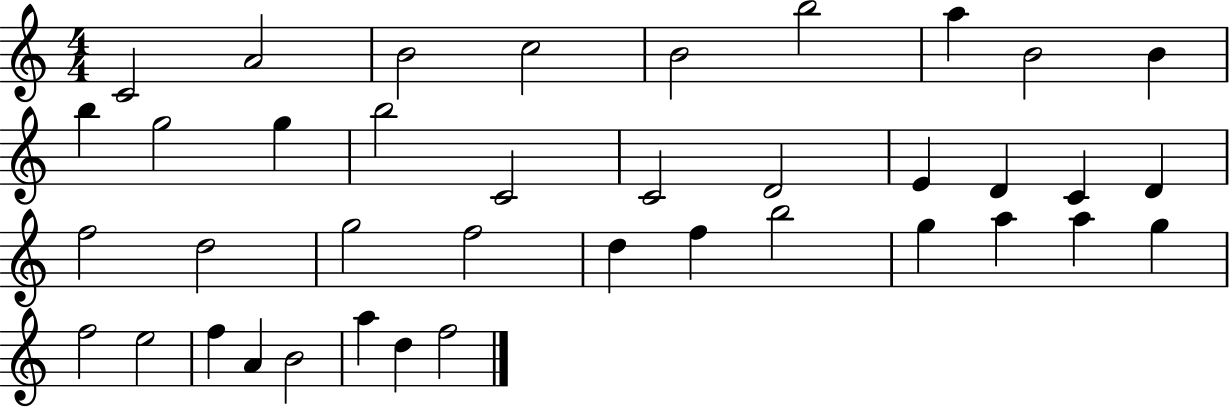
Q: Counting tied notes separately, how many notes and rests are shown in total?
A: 39